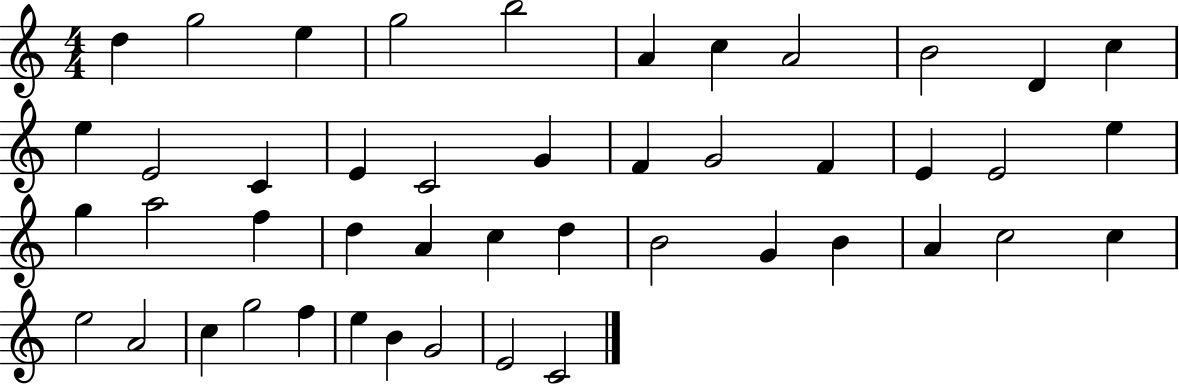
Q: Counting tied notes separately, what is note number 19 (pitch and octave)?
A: G4